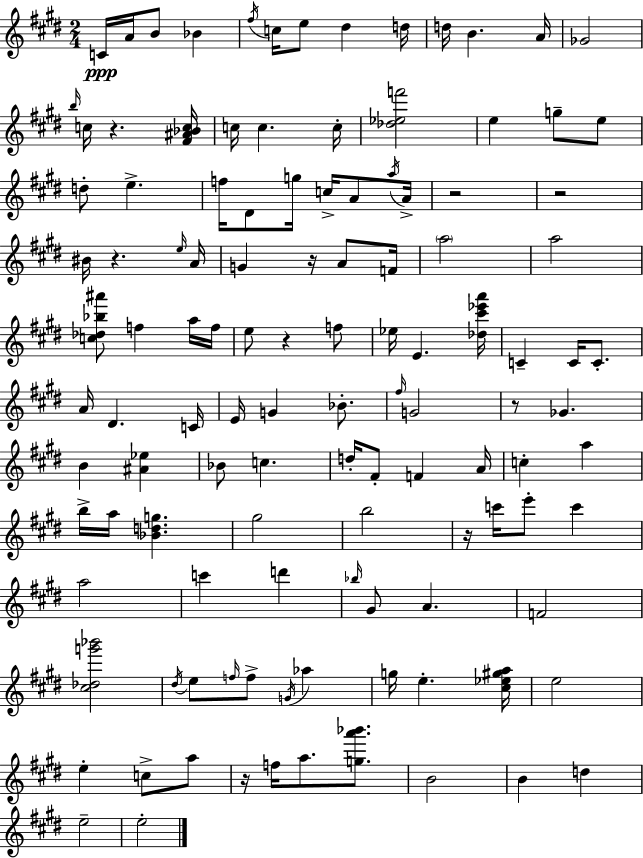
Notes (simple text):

C4/s A4/s B4/e Bb4/q {F#5/s} C5/s E5/e D#5/q D5/s D5/s B4/q. A4/s Gb4/h {B5/s} C5/s R/q. [F#4,A#4,Bb4,C5]/s C5/s C5/q. C5/s [Db5,Eb5,F6]/h E5/q G5/e E5/e D5/e E5/q. F5/s D#4/e G5/s C5/s A4/e {A5/s} A4/s R/h R/h B#4/s R/q. {E5/s} A4/s G4/q R/s A4/e F4/s A5/h A5/h [C5,Db5,Bb5,A#6]/e F5/q A5/s F5/s E5/e R/q F5/e Eb5/s E4/q. [Db5,C#6,Eb6,A6]/s C4/q C4/s C4/e. A4/s D#4/q. C4/s E4/s G4/q Bb4/e. {F#5/s} G4/h R/e Gb4/q. B4/q [A#4,Eb5]/q Bb4/e C5/q. D5/s F#4/e F4/q A4/s C5/q A5/q B5/s A5/s [Bb4,D5,G5]/q. G#5/h B5/h R/s C6/s E6/e C6/q A5/h C6/q D6/q {Bb5/s} G#4/e A4/q. F4/h [C#5,Db5,G6,Bb6]/h {D#5/s} E5/e {F5/s} F5/e {G4/s} Ab5/q G5/s E5/q. [C#5,Eb5,G#5,A5]/s E5/h E5/q C5/e A5/e R/s F5/s A5/e. [G5,A6,Bb6]/e. B4/h B4/q D5/q E5/h E5/h